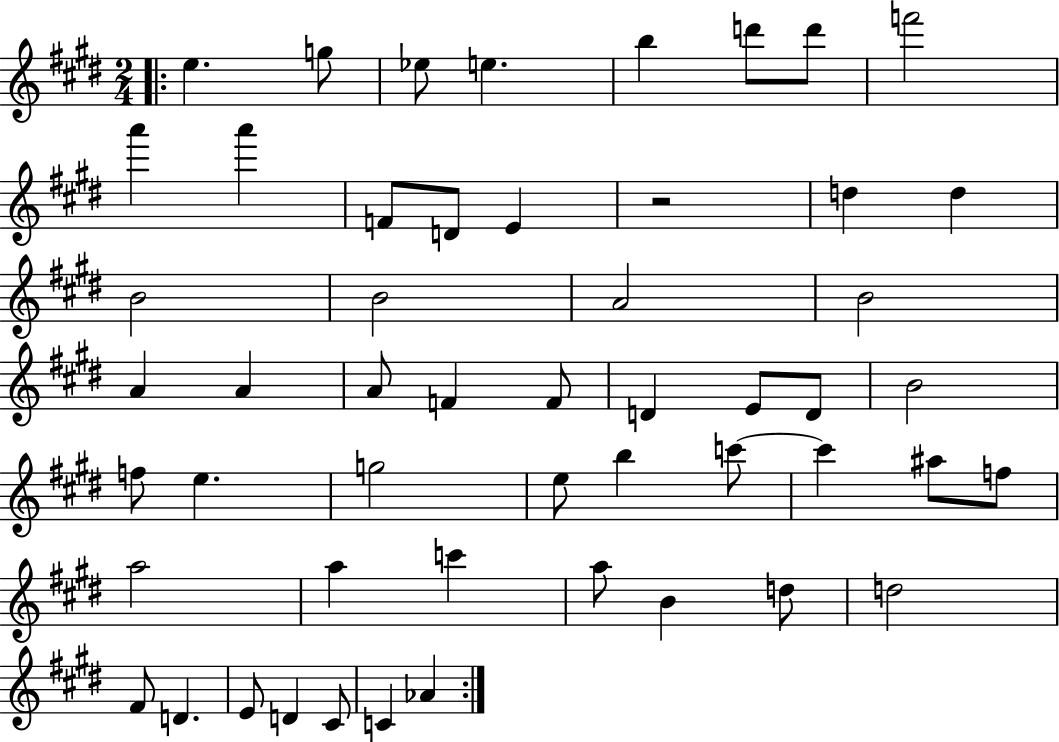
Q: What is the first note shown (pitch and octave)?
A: E5